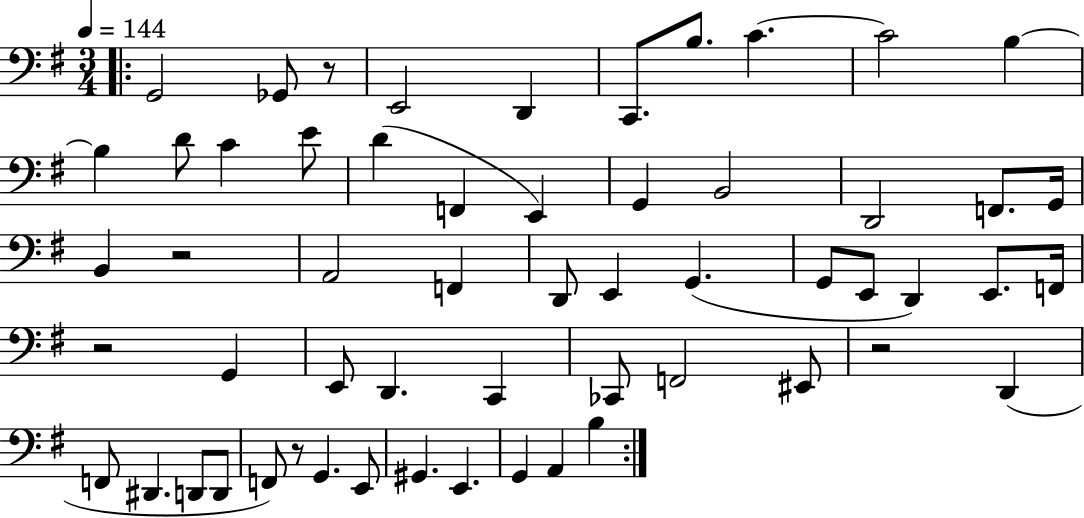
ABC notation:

X:1
T:
M:3/4
L:1/8
Q:1/4=144
K:G clef=bass
|: G,,4 _G,, z | E,,4 D,,2 | C,,3/2 B,3/2 C3- | C4 B,2- |
B,2 D C2 E | (D2 =F,,2 E,,2) | G,,2 B,,4 | D,,4 =F,,3/2 G,,/2 |
B,,2 z4 | A,,4 =F,,2 | D,, E,,2 (G,,3 | G,, E,, D,,2) E,,3/2 =F,,/2 |
z4 G,,2 | E,, D,,3 C,,2 | _C,, =F,,4 ^E,, | z4 (D,,2 |
=F,, ^D,,3 =D,, =D,, | =F,,) z G,,3 E,, | ^G,,3 E,,3 | G,,2 A,,2 B,2 :|